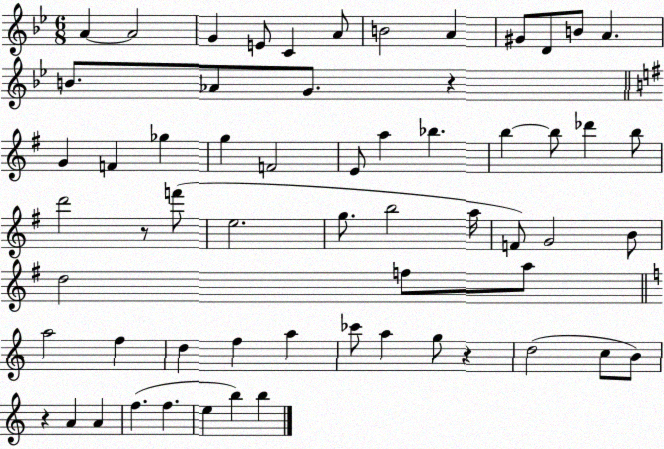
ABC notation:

X:1
T:
M:6/8
L:1/8
K:Bb
A2- A4 | G2 =E C2 A | =B4 A2 | ^G D =B A3 |
=B3/2 _A G3/2 z2 ||
K:G
G2 =F2 _g2 | g2 =F4 | E a2 _b3 | b2- b _d'2 b |
d'4 z (=f' | e6 | g3/2 b4 a/2 | =F) G4 B |
d4 =f a ||
K:Am
a4 f2 | d2 f2 a2 | _c' a2 g z2 | (d4 c B) |
z2 A2 A2 | (f3 f3 | e2 b2) b2 |]